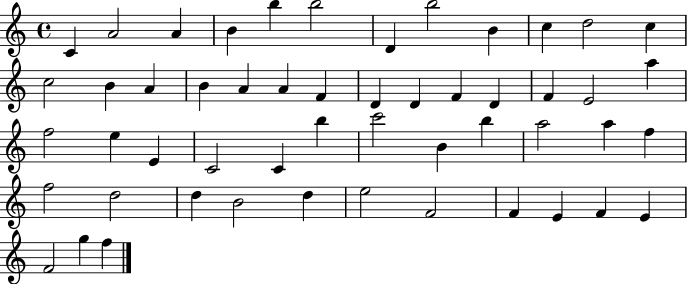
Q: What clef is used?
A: treble